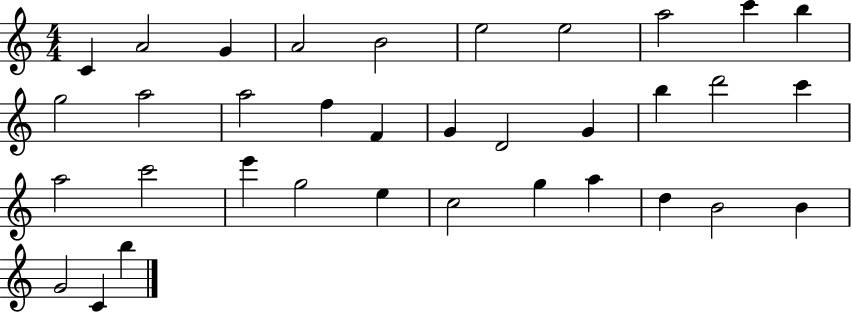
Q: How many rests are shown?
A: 0